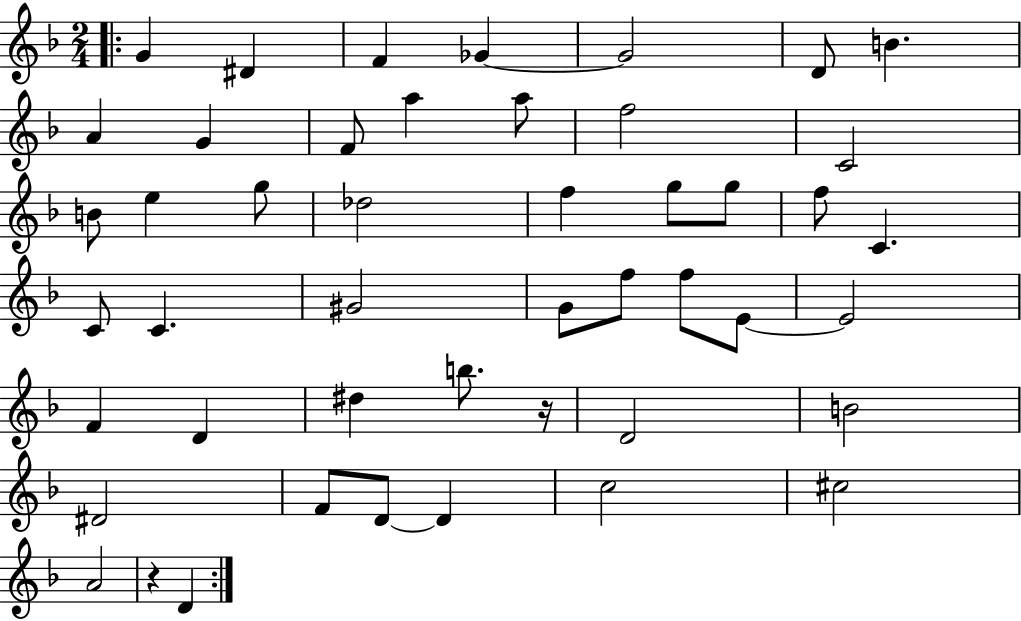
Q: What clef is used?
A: treble